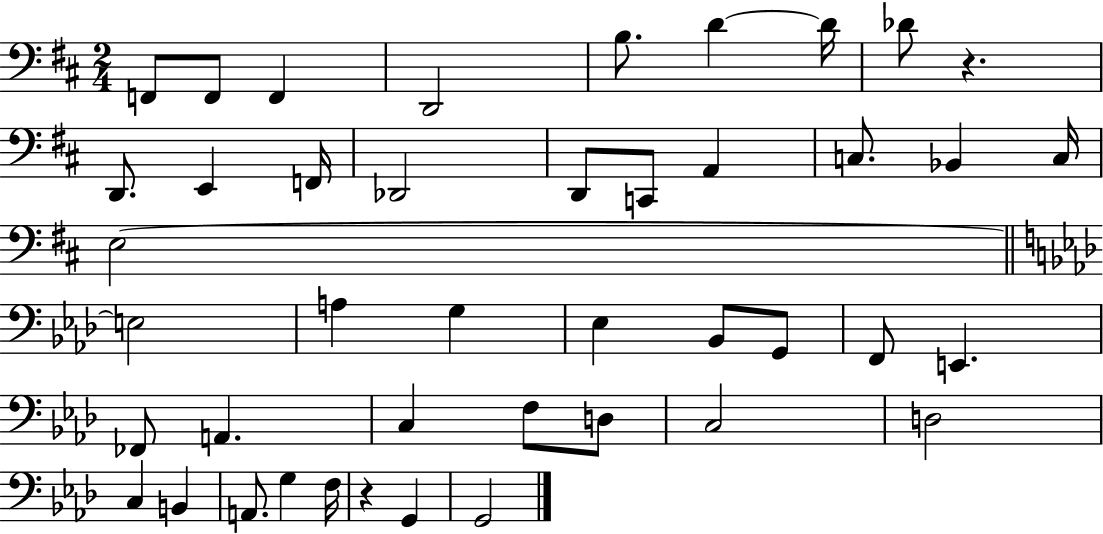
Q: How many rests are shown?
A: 2